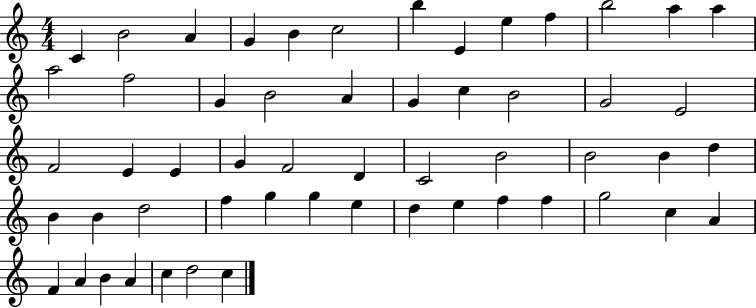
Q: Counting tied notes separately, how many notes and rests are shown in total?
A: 55